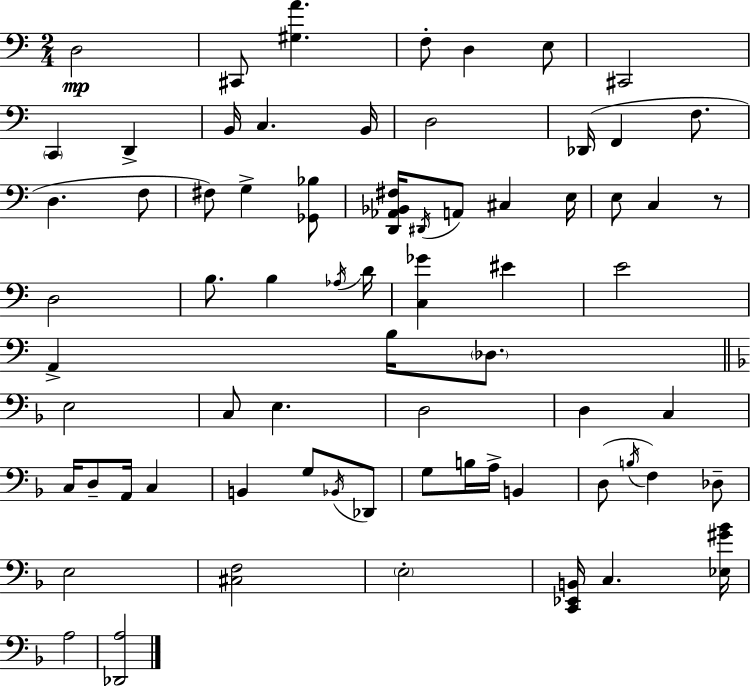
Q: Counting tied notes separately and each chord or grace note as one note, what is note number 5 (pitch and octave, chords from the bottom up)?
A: D3